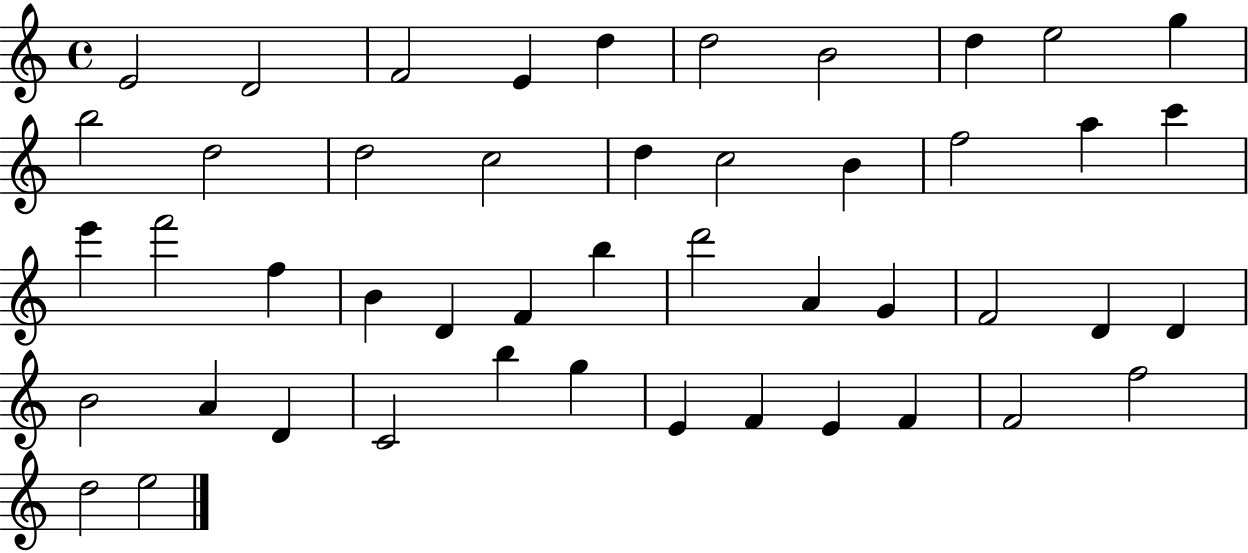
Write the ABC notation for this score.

X:1
T:
M:C
L:1/8
K:C
E4 D4 | F4 E2 d2 | d4 B4 | d2 e4 g2 |
b4 d4 | d4 c4 | d2 c4 B2 | f4 a2 c'2 |
e'2 f'4 f2 | B2 D2 F2 b2 | d'4 A2 G2 | F4 D2 D2 |
B4 A2 D2 | C4 b2 g2 | E2 F2 E2 F2 | F4 f4 |
d4 e4 |]